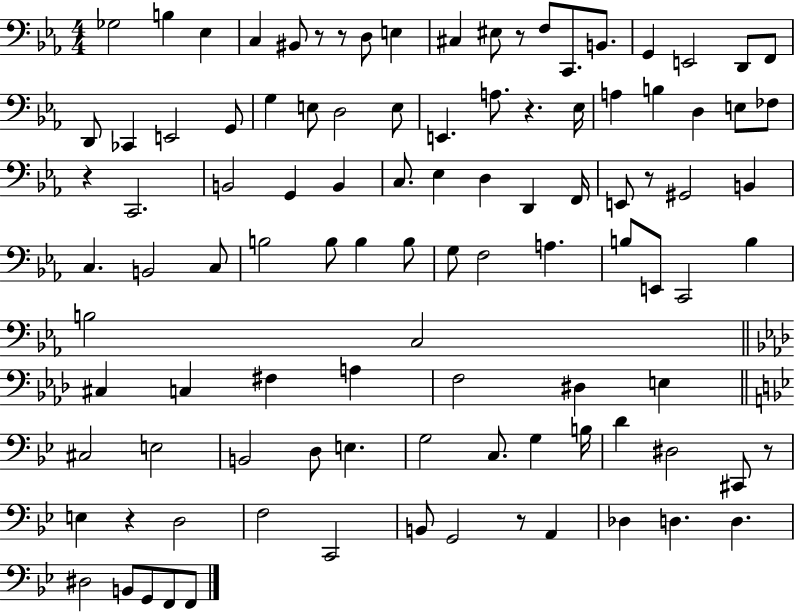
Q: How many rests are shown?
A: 9